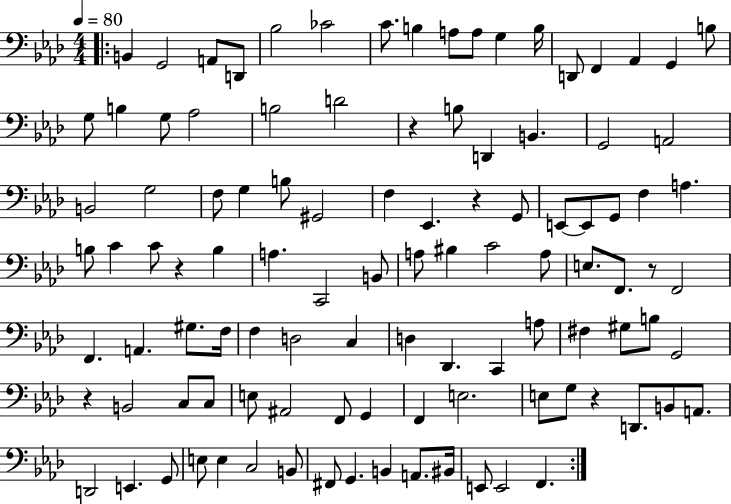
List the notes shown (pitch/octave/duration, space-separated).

B2/q G2/h A2/e D2/e Bb3/h Cb4/h C4/e. B3/q A3/e A3/e G3/q B3/s D2/e F2/q Ab2/q G2/q B3/e G3/e B3/q G3/e Ab3/h B3/h D4/h R/q B3/e D2/q B2/q. G2/h A2/h B2/h G3/h F3/e G3/q B3/e G#2/h F3/q Eb2/q. R/q G2/e E2/e E2/e G2/e F3/q A3/q. B3/e C4/q C4/e R/q B3/q A3/q. C2/h B2/e A3/e B#3/q C4/h A3/e E3/e. F2/e. R/e F2/h F2/q. A2/q. G#3/e. F3/s F3/q D3/h C3/q D3/q Db2/q. C2/q A3/e F#3/q G#3/e B3/e G2/h R/q B2/h C3/e C3/e E3/e A#2/h F2/e G2/q F2/q E3/h. E3/e G3/e R/q D2/e. B2/e A2/e. D2/h E2/q. G2/e E3/e E3/q C3/h B2/e F#2/e G2/q. B2/q A2/e. B#2/s E2/e E2/h F2/q.